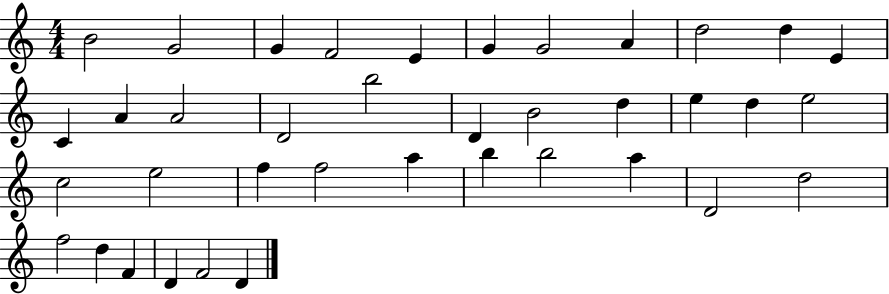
B4/h G4/h G4/q F4/h E4/q G4/q G4/h A4/q D5/h D5/q E4/q C4/q A4/q A4/h D4/h B5/h D4/q B4/h D5/q E5/q D5/q E5/h C5/h E5/h F5/q F5/h A5/q B5/q B5/h A5/q D4/h D5/h F5/h D5/q F4/q D4/q F4/h D4/q